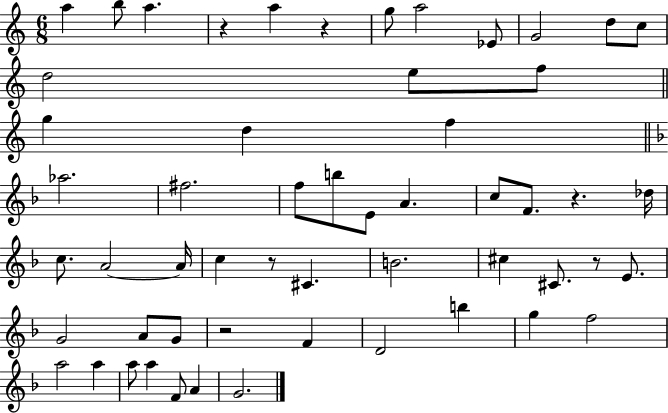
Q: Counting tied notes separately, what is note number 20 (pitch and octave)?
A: B5